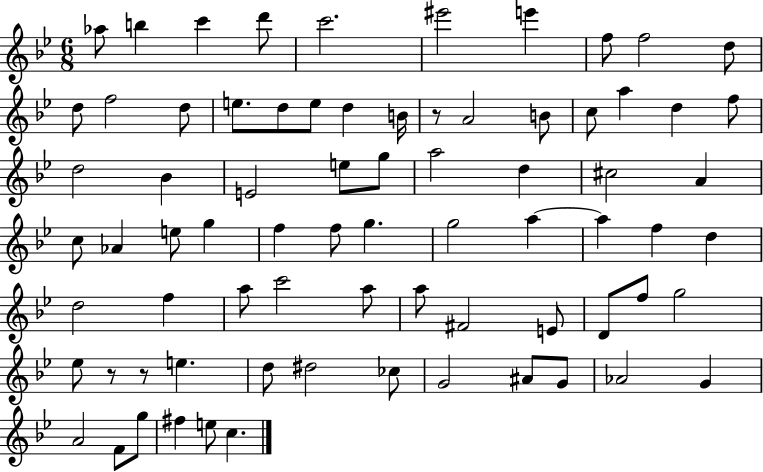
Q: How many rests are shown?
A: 3